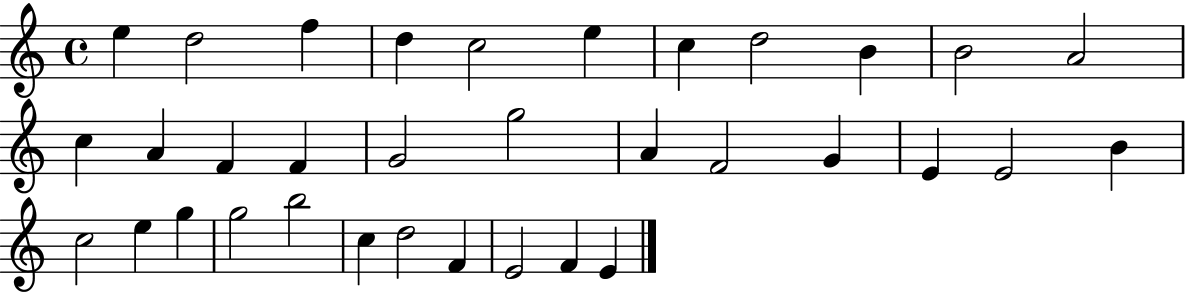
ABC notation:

X:1
T:
M:C
L:1/8
K:C
e2 d4 f2 | d2 c4 e2 | c2 d4 B2 | B4 A4 |
c2 A2 F2 F2 | G4 g4 | A2 F4 G2 | E2 E4 B2 |
c4 e2 g2 | g4 b4 | c2 d4 F2 | E4 F2 E2 |]